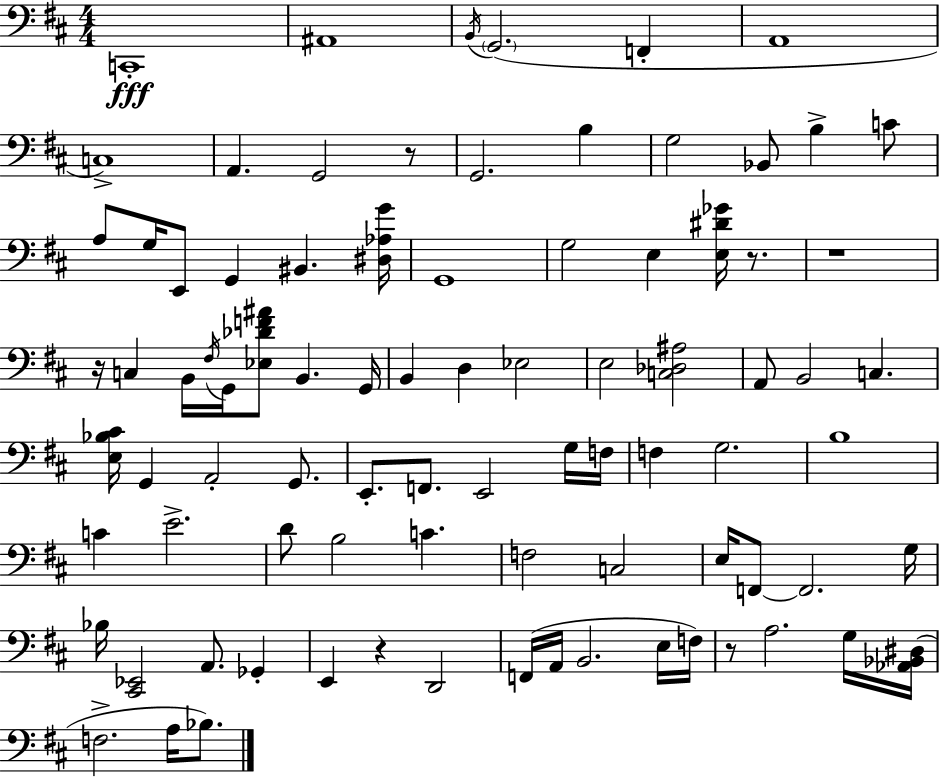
{
  \clef bass
  \numericTimeSignature
  \time 4/4
  \key d \major
  c,1-.\fff | ais,1 | \acciaccatura { b,16 }( \parenthesize g,2. f,4-. | a,1 | \break c1->) | a,4. g,2 r8 | g,2. b4 | g2 bes,8 b4-> c'8 | \break a8 g16 e,8 g,4 bis,4. <dis aes g'>16 | g,1 | g2 e4 <e dis' ges'>16 r8. | r1 | \break r16 c4 b,16 \acciaccatura { fis16 } g,16 <ees des' f' ais'>8 b,4. g,16 | b,4 d4 ees2 | e2 <c des ais>2 | a,8 b,2 c4. | \break <e bes cis'>16 g,4 a,2-. g,8. | e,8.-. f,8. e,2 g16 f16 | f4 g2. | b1 | \break c'4 e'2.-> | d'8 b2 c'4. | f2 c2 | e16 f,8~ f,2. g16 | \break bes16 <cis, ees,>2 a,8. ges,4-. | e,4 r4 d,2 | f,16( a,16 b,2. e16 f16) | r8 a2. g16 <aes, bes, dis>16( | \break f2.-> a16 bes8.) | \bar "|."
}